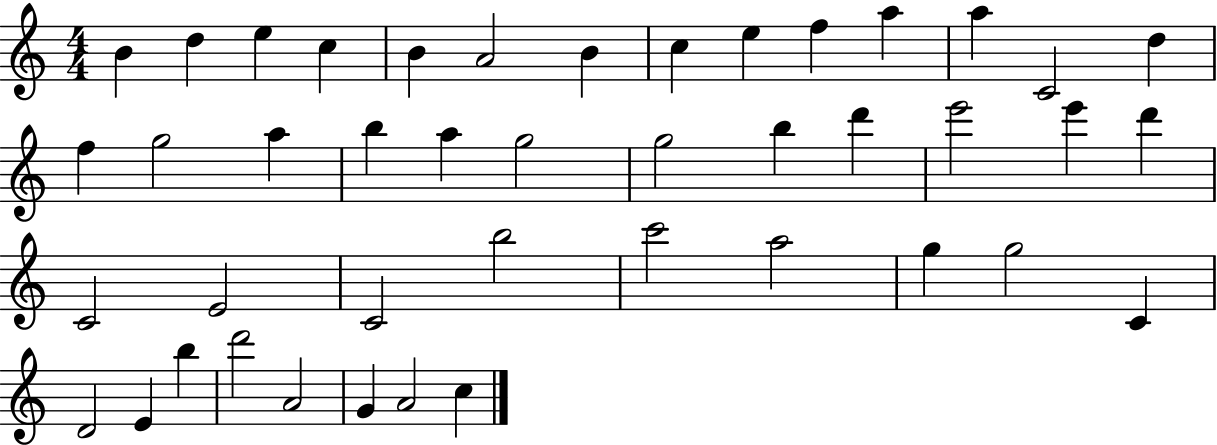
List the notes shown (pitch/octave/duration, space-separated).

B4/q D5/q E5/q C5/q B4/q A4/h B4/q C5/q E5/q F5/q A5/q A5/q C4/h D5/q F5/q G5/h A5/q B5/q A5/q G5/h G5/h B5/q D6/q E6/h E6/q D6/q C4/h E4/h C4/h B5/h C6/h A5/h G5/q G5/h C4/q D4/h E4/q B5/q D6/h A4/h G4/q A4/h C5/q